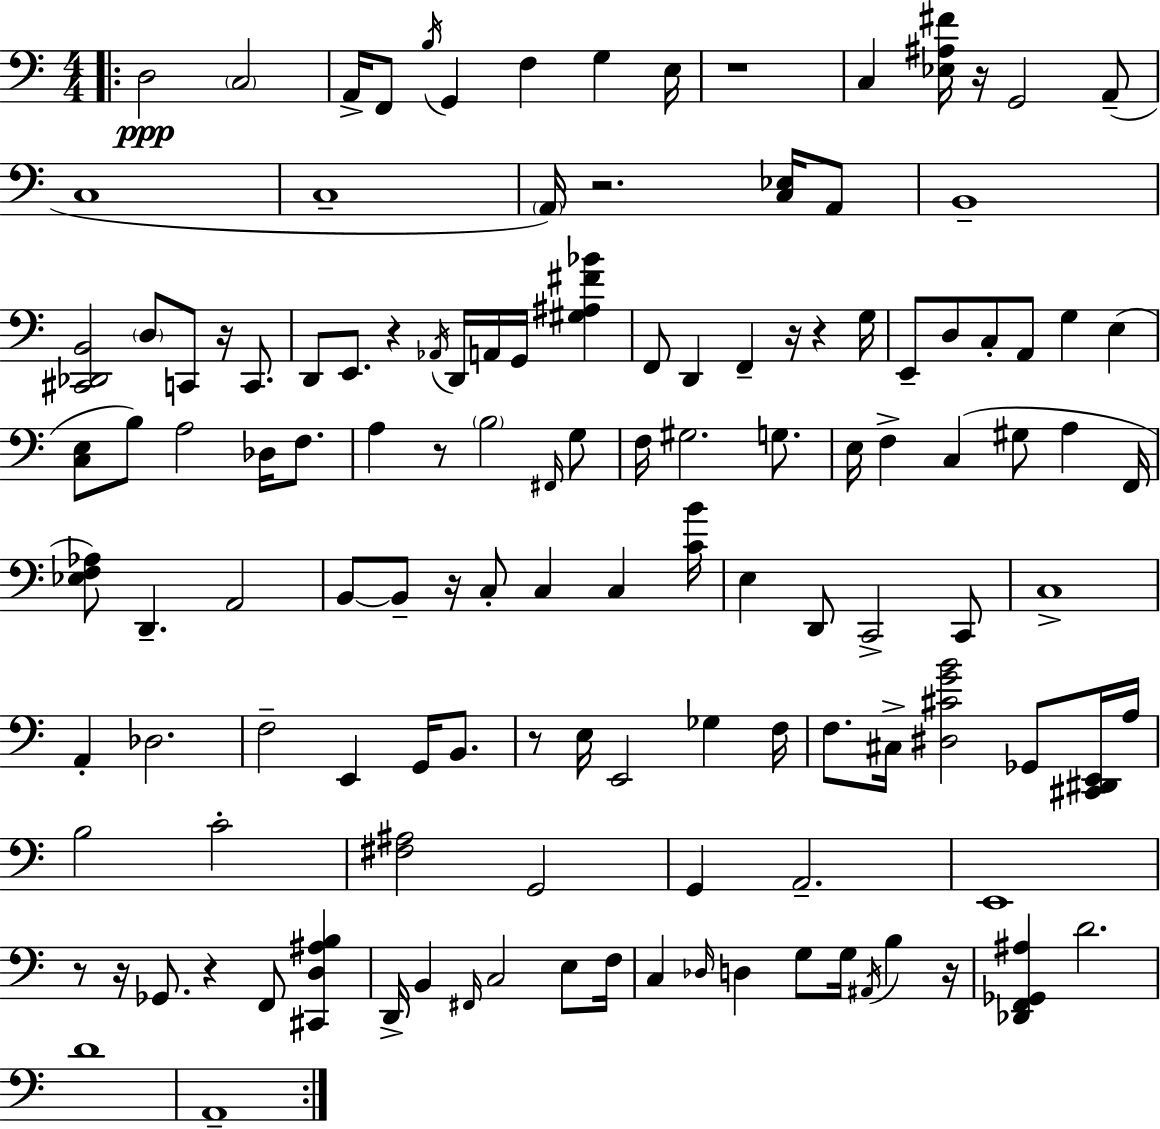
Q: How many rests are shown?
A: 14